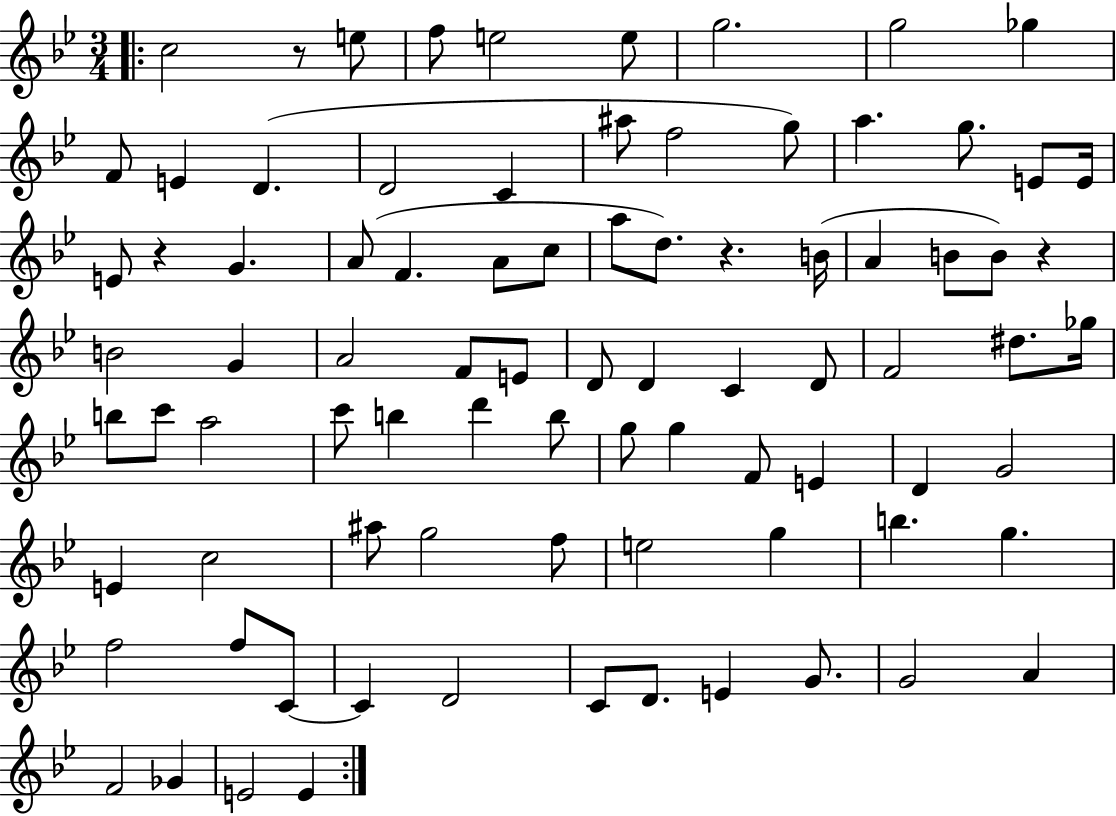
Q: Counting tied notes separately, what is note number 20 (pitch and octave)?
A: E4